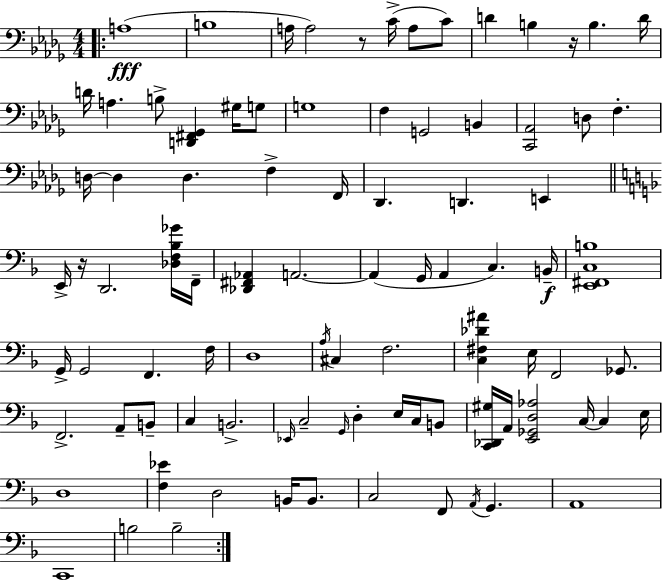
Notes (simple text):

A3/w B3/w A3/s A3/h R/e C4/s A3/e C4/e D4/q B3/q R/s B3/q. D4/s D4/s A3/q. B3/e [D2,F#2,Gb2]/q G#3/s G3/e G3/w F3/q G2/h B2/q [C2,Ab2]/h D3/e F3/q. D3/s D3/q D3/q. F3/q F2/s Db2/q. D2/q. E2/q E2/s R/s D2/h. [Db3,F3,Bb3,Gb4]/s F2/s [Db2,F#2,Ab2]/q A2/h. A2/q G2/s A2/q C3/q. B2/s [E2,F#2,C3,B3]/w G2/s G2/h F2/q. F3/s D3/w {A3/s} C#3/q F3/h. [C3,F#3,Db4,A#4]/q E3/s F2/h Gb2/e. F2/h. A2/e B2/e C3/q B2/h. {Eb2/s} C3/h {G2/s} D3/q E3/s C3/s B2/e [C2,Db2,G#3]/s A2/s [E2,Gb2,D3,Ab3]/h C3/s C3/q E3/s D3/w [F3,Eb4]/q D3/h B2/s B2/e. C3/h F2/e {A2/s} G2/q. A2/w C2/w B3/h B3/h